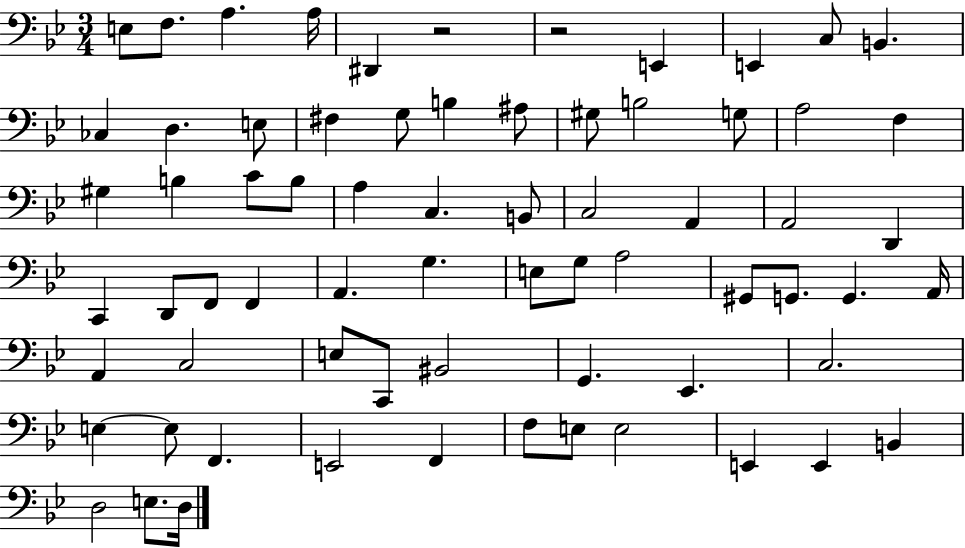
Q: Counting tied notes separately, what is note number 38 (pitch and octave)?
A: G3